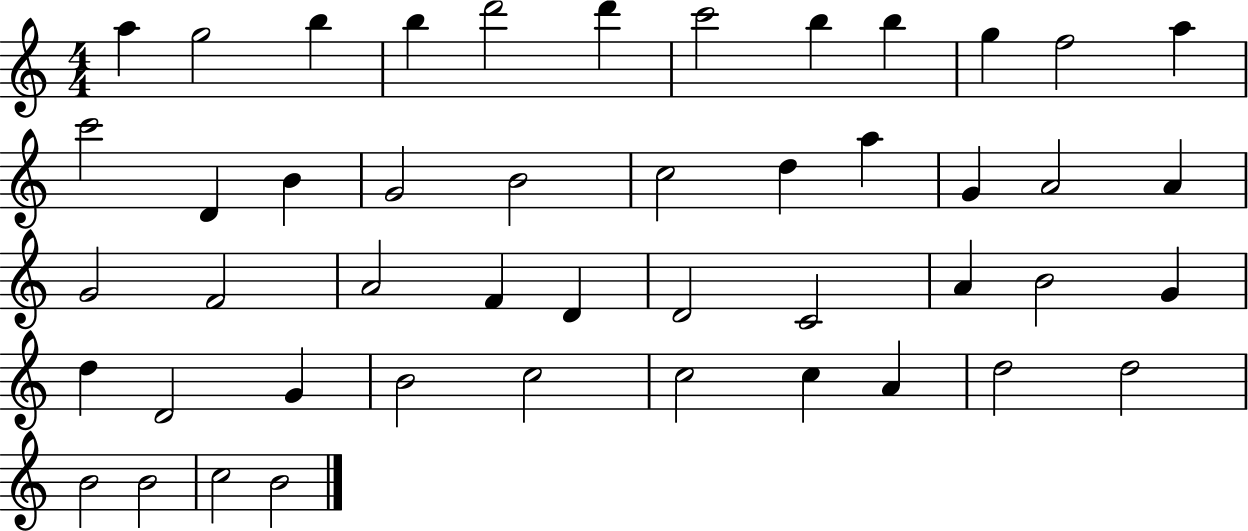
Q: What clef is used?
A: treble